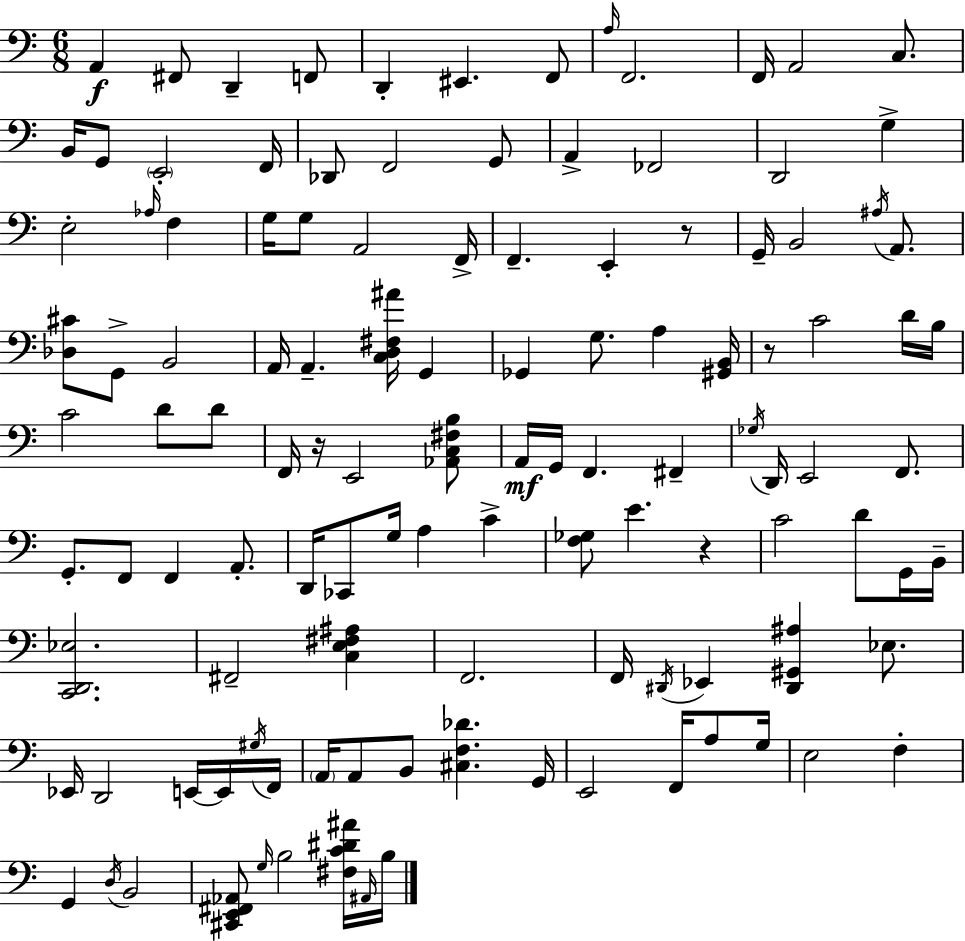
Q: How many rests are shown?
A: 4